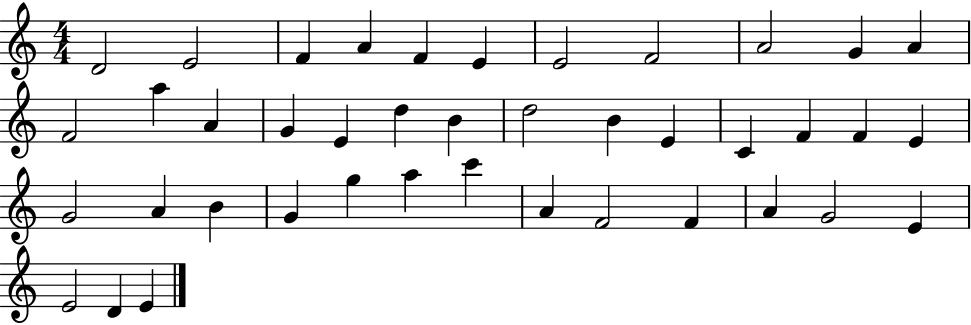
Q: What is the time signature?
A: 4/4